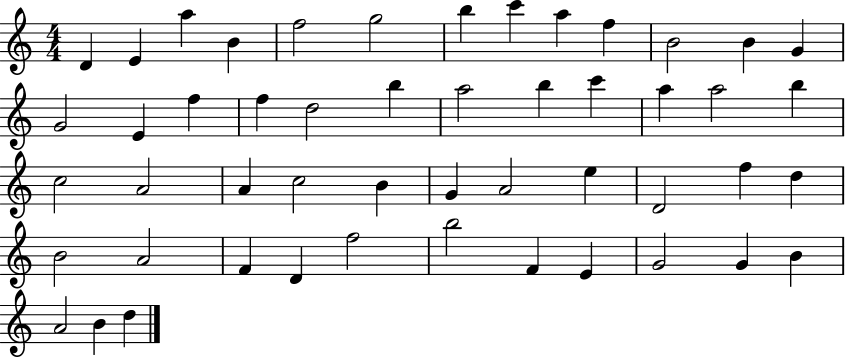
D4/q E4/q A5/q B4/q F5/h G5/h B5/q C6/q A5/q F5/q B4/h B4/q G4/q G4/h E4/q F5/q F5/q D5/h B5/q A5/h B5/q C6/q A5/q A5/h B5/q C5/h A4/h A4/q C5/h B4/q G4/q A4/h E5/q D4/h F5/q D5/q B4/h A4/h F4/q D4/q F5/h B5/h F4/q E4/q G4/h G4/q B4/q A4/h B4/q D5/q